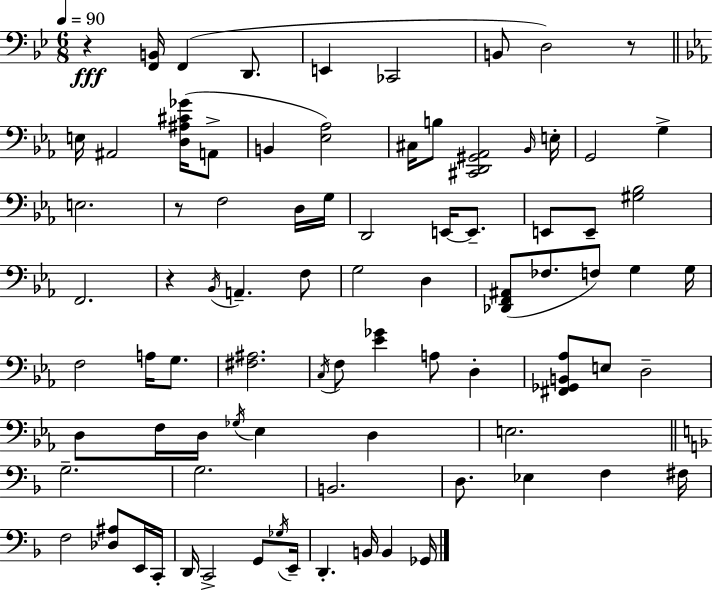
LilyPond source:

{
  \clef bass
  \numericTimeSignature
  \time 6/8
  \key bes \major
  \tempo 4 = 90
  r4\fff <f, b,>16 f,4( d,8. | e,4 ces,2 | b,8 d2) r8 | \bar "||" \break \key c \minor e16 ais,2 <d ais cis' ges'>16( a,8-> | b,4 <ees aes>2) | cis16 b8 <cis, d, gis, aes,>2 \grace { bes,16 } e16-. | g,2 g4-> | \break e2. | r8 f2 d16 g16 | d,2 e,16~ e,8.-- | e,8 e,8-- <gis bes>2 | \break f,2. | r4 \acciaccatura { bes,16 } a,4.-- f8 | g2 d4 | <des, f, ais,>8( fes8. f8) g4 g16 | \break f2 a16 g8. | <fis ais>2. | \acciaccatura { c16 } f8 <ees' ges'>4 a8 d4-. | <fis, ges, b, aes>8 e8 d2-- | \break d8 f16 d16 \acciaccatura { ges16 } ees4 d4 | e2. | \bar "||" \break \key d \minor g2.-- | g2. | b,2. | d8. ees4 f4 fis16 | \break f2 <des ais>8 e,16 c,16-. | d,16 c,2-> g,8 \acciaccatura { ges16 } e,16-- | d,4.-. b,16 b,4 ges,16 | \bar "|."
}